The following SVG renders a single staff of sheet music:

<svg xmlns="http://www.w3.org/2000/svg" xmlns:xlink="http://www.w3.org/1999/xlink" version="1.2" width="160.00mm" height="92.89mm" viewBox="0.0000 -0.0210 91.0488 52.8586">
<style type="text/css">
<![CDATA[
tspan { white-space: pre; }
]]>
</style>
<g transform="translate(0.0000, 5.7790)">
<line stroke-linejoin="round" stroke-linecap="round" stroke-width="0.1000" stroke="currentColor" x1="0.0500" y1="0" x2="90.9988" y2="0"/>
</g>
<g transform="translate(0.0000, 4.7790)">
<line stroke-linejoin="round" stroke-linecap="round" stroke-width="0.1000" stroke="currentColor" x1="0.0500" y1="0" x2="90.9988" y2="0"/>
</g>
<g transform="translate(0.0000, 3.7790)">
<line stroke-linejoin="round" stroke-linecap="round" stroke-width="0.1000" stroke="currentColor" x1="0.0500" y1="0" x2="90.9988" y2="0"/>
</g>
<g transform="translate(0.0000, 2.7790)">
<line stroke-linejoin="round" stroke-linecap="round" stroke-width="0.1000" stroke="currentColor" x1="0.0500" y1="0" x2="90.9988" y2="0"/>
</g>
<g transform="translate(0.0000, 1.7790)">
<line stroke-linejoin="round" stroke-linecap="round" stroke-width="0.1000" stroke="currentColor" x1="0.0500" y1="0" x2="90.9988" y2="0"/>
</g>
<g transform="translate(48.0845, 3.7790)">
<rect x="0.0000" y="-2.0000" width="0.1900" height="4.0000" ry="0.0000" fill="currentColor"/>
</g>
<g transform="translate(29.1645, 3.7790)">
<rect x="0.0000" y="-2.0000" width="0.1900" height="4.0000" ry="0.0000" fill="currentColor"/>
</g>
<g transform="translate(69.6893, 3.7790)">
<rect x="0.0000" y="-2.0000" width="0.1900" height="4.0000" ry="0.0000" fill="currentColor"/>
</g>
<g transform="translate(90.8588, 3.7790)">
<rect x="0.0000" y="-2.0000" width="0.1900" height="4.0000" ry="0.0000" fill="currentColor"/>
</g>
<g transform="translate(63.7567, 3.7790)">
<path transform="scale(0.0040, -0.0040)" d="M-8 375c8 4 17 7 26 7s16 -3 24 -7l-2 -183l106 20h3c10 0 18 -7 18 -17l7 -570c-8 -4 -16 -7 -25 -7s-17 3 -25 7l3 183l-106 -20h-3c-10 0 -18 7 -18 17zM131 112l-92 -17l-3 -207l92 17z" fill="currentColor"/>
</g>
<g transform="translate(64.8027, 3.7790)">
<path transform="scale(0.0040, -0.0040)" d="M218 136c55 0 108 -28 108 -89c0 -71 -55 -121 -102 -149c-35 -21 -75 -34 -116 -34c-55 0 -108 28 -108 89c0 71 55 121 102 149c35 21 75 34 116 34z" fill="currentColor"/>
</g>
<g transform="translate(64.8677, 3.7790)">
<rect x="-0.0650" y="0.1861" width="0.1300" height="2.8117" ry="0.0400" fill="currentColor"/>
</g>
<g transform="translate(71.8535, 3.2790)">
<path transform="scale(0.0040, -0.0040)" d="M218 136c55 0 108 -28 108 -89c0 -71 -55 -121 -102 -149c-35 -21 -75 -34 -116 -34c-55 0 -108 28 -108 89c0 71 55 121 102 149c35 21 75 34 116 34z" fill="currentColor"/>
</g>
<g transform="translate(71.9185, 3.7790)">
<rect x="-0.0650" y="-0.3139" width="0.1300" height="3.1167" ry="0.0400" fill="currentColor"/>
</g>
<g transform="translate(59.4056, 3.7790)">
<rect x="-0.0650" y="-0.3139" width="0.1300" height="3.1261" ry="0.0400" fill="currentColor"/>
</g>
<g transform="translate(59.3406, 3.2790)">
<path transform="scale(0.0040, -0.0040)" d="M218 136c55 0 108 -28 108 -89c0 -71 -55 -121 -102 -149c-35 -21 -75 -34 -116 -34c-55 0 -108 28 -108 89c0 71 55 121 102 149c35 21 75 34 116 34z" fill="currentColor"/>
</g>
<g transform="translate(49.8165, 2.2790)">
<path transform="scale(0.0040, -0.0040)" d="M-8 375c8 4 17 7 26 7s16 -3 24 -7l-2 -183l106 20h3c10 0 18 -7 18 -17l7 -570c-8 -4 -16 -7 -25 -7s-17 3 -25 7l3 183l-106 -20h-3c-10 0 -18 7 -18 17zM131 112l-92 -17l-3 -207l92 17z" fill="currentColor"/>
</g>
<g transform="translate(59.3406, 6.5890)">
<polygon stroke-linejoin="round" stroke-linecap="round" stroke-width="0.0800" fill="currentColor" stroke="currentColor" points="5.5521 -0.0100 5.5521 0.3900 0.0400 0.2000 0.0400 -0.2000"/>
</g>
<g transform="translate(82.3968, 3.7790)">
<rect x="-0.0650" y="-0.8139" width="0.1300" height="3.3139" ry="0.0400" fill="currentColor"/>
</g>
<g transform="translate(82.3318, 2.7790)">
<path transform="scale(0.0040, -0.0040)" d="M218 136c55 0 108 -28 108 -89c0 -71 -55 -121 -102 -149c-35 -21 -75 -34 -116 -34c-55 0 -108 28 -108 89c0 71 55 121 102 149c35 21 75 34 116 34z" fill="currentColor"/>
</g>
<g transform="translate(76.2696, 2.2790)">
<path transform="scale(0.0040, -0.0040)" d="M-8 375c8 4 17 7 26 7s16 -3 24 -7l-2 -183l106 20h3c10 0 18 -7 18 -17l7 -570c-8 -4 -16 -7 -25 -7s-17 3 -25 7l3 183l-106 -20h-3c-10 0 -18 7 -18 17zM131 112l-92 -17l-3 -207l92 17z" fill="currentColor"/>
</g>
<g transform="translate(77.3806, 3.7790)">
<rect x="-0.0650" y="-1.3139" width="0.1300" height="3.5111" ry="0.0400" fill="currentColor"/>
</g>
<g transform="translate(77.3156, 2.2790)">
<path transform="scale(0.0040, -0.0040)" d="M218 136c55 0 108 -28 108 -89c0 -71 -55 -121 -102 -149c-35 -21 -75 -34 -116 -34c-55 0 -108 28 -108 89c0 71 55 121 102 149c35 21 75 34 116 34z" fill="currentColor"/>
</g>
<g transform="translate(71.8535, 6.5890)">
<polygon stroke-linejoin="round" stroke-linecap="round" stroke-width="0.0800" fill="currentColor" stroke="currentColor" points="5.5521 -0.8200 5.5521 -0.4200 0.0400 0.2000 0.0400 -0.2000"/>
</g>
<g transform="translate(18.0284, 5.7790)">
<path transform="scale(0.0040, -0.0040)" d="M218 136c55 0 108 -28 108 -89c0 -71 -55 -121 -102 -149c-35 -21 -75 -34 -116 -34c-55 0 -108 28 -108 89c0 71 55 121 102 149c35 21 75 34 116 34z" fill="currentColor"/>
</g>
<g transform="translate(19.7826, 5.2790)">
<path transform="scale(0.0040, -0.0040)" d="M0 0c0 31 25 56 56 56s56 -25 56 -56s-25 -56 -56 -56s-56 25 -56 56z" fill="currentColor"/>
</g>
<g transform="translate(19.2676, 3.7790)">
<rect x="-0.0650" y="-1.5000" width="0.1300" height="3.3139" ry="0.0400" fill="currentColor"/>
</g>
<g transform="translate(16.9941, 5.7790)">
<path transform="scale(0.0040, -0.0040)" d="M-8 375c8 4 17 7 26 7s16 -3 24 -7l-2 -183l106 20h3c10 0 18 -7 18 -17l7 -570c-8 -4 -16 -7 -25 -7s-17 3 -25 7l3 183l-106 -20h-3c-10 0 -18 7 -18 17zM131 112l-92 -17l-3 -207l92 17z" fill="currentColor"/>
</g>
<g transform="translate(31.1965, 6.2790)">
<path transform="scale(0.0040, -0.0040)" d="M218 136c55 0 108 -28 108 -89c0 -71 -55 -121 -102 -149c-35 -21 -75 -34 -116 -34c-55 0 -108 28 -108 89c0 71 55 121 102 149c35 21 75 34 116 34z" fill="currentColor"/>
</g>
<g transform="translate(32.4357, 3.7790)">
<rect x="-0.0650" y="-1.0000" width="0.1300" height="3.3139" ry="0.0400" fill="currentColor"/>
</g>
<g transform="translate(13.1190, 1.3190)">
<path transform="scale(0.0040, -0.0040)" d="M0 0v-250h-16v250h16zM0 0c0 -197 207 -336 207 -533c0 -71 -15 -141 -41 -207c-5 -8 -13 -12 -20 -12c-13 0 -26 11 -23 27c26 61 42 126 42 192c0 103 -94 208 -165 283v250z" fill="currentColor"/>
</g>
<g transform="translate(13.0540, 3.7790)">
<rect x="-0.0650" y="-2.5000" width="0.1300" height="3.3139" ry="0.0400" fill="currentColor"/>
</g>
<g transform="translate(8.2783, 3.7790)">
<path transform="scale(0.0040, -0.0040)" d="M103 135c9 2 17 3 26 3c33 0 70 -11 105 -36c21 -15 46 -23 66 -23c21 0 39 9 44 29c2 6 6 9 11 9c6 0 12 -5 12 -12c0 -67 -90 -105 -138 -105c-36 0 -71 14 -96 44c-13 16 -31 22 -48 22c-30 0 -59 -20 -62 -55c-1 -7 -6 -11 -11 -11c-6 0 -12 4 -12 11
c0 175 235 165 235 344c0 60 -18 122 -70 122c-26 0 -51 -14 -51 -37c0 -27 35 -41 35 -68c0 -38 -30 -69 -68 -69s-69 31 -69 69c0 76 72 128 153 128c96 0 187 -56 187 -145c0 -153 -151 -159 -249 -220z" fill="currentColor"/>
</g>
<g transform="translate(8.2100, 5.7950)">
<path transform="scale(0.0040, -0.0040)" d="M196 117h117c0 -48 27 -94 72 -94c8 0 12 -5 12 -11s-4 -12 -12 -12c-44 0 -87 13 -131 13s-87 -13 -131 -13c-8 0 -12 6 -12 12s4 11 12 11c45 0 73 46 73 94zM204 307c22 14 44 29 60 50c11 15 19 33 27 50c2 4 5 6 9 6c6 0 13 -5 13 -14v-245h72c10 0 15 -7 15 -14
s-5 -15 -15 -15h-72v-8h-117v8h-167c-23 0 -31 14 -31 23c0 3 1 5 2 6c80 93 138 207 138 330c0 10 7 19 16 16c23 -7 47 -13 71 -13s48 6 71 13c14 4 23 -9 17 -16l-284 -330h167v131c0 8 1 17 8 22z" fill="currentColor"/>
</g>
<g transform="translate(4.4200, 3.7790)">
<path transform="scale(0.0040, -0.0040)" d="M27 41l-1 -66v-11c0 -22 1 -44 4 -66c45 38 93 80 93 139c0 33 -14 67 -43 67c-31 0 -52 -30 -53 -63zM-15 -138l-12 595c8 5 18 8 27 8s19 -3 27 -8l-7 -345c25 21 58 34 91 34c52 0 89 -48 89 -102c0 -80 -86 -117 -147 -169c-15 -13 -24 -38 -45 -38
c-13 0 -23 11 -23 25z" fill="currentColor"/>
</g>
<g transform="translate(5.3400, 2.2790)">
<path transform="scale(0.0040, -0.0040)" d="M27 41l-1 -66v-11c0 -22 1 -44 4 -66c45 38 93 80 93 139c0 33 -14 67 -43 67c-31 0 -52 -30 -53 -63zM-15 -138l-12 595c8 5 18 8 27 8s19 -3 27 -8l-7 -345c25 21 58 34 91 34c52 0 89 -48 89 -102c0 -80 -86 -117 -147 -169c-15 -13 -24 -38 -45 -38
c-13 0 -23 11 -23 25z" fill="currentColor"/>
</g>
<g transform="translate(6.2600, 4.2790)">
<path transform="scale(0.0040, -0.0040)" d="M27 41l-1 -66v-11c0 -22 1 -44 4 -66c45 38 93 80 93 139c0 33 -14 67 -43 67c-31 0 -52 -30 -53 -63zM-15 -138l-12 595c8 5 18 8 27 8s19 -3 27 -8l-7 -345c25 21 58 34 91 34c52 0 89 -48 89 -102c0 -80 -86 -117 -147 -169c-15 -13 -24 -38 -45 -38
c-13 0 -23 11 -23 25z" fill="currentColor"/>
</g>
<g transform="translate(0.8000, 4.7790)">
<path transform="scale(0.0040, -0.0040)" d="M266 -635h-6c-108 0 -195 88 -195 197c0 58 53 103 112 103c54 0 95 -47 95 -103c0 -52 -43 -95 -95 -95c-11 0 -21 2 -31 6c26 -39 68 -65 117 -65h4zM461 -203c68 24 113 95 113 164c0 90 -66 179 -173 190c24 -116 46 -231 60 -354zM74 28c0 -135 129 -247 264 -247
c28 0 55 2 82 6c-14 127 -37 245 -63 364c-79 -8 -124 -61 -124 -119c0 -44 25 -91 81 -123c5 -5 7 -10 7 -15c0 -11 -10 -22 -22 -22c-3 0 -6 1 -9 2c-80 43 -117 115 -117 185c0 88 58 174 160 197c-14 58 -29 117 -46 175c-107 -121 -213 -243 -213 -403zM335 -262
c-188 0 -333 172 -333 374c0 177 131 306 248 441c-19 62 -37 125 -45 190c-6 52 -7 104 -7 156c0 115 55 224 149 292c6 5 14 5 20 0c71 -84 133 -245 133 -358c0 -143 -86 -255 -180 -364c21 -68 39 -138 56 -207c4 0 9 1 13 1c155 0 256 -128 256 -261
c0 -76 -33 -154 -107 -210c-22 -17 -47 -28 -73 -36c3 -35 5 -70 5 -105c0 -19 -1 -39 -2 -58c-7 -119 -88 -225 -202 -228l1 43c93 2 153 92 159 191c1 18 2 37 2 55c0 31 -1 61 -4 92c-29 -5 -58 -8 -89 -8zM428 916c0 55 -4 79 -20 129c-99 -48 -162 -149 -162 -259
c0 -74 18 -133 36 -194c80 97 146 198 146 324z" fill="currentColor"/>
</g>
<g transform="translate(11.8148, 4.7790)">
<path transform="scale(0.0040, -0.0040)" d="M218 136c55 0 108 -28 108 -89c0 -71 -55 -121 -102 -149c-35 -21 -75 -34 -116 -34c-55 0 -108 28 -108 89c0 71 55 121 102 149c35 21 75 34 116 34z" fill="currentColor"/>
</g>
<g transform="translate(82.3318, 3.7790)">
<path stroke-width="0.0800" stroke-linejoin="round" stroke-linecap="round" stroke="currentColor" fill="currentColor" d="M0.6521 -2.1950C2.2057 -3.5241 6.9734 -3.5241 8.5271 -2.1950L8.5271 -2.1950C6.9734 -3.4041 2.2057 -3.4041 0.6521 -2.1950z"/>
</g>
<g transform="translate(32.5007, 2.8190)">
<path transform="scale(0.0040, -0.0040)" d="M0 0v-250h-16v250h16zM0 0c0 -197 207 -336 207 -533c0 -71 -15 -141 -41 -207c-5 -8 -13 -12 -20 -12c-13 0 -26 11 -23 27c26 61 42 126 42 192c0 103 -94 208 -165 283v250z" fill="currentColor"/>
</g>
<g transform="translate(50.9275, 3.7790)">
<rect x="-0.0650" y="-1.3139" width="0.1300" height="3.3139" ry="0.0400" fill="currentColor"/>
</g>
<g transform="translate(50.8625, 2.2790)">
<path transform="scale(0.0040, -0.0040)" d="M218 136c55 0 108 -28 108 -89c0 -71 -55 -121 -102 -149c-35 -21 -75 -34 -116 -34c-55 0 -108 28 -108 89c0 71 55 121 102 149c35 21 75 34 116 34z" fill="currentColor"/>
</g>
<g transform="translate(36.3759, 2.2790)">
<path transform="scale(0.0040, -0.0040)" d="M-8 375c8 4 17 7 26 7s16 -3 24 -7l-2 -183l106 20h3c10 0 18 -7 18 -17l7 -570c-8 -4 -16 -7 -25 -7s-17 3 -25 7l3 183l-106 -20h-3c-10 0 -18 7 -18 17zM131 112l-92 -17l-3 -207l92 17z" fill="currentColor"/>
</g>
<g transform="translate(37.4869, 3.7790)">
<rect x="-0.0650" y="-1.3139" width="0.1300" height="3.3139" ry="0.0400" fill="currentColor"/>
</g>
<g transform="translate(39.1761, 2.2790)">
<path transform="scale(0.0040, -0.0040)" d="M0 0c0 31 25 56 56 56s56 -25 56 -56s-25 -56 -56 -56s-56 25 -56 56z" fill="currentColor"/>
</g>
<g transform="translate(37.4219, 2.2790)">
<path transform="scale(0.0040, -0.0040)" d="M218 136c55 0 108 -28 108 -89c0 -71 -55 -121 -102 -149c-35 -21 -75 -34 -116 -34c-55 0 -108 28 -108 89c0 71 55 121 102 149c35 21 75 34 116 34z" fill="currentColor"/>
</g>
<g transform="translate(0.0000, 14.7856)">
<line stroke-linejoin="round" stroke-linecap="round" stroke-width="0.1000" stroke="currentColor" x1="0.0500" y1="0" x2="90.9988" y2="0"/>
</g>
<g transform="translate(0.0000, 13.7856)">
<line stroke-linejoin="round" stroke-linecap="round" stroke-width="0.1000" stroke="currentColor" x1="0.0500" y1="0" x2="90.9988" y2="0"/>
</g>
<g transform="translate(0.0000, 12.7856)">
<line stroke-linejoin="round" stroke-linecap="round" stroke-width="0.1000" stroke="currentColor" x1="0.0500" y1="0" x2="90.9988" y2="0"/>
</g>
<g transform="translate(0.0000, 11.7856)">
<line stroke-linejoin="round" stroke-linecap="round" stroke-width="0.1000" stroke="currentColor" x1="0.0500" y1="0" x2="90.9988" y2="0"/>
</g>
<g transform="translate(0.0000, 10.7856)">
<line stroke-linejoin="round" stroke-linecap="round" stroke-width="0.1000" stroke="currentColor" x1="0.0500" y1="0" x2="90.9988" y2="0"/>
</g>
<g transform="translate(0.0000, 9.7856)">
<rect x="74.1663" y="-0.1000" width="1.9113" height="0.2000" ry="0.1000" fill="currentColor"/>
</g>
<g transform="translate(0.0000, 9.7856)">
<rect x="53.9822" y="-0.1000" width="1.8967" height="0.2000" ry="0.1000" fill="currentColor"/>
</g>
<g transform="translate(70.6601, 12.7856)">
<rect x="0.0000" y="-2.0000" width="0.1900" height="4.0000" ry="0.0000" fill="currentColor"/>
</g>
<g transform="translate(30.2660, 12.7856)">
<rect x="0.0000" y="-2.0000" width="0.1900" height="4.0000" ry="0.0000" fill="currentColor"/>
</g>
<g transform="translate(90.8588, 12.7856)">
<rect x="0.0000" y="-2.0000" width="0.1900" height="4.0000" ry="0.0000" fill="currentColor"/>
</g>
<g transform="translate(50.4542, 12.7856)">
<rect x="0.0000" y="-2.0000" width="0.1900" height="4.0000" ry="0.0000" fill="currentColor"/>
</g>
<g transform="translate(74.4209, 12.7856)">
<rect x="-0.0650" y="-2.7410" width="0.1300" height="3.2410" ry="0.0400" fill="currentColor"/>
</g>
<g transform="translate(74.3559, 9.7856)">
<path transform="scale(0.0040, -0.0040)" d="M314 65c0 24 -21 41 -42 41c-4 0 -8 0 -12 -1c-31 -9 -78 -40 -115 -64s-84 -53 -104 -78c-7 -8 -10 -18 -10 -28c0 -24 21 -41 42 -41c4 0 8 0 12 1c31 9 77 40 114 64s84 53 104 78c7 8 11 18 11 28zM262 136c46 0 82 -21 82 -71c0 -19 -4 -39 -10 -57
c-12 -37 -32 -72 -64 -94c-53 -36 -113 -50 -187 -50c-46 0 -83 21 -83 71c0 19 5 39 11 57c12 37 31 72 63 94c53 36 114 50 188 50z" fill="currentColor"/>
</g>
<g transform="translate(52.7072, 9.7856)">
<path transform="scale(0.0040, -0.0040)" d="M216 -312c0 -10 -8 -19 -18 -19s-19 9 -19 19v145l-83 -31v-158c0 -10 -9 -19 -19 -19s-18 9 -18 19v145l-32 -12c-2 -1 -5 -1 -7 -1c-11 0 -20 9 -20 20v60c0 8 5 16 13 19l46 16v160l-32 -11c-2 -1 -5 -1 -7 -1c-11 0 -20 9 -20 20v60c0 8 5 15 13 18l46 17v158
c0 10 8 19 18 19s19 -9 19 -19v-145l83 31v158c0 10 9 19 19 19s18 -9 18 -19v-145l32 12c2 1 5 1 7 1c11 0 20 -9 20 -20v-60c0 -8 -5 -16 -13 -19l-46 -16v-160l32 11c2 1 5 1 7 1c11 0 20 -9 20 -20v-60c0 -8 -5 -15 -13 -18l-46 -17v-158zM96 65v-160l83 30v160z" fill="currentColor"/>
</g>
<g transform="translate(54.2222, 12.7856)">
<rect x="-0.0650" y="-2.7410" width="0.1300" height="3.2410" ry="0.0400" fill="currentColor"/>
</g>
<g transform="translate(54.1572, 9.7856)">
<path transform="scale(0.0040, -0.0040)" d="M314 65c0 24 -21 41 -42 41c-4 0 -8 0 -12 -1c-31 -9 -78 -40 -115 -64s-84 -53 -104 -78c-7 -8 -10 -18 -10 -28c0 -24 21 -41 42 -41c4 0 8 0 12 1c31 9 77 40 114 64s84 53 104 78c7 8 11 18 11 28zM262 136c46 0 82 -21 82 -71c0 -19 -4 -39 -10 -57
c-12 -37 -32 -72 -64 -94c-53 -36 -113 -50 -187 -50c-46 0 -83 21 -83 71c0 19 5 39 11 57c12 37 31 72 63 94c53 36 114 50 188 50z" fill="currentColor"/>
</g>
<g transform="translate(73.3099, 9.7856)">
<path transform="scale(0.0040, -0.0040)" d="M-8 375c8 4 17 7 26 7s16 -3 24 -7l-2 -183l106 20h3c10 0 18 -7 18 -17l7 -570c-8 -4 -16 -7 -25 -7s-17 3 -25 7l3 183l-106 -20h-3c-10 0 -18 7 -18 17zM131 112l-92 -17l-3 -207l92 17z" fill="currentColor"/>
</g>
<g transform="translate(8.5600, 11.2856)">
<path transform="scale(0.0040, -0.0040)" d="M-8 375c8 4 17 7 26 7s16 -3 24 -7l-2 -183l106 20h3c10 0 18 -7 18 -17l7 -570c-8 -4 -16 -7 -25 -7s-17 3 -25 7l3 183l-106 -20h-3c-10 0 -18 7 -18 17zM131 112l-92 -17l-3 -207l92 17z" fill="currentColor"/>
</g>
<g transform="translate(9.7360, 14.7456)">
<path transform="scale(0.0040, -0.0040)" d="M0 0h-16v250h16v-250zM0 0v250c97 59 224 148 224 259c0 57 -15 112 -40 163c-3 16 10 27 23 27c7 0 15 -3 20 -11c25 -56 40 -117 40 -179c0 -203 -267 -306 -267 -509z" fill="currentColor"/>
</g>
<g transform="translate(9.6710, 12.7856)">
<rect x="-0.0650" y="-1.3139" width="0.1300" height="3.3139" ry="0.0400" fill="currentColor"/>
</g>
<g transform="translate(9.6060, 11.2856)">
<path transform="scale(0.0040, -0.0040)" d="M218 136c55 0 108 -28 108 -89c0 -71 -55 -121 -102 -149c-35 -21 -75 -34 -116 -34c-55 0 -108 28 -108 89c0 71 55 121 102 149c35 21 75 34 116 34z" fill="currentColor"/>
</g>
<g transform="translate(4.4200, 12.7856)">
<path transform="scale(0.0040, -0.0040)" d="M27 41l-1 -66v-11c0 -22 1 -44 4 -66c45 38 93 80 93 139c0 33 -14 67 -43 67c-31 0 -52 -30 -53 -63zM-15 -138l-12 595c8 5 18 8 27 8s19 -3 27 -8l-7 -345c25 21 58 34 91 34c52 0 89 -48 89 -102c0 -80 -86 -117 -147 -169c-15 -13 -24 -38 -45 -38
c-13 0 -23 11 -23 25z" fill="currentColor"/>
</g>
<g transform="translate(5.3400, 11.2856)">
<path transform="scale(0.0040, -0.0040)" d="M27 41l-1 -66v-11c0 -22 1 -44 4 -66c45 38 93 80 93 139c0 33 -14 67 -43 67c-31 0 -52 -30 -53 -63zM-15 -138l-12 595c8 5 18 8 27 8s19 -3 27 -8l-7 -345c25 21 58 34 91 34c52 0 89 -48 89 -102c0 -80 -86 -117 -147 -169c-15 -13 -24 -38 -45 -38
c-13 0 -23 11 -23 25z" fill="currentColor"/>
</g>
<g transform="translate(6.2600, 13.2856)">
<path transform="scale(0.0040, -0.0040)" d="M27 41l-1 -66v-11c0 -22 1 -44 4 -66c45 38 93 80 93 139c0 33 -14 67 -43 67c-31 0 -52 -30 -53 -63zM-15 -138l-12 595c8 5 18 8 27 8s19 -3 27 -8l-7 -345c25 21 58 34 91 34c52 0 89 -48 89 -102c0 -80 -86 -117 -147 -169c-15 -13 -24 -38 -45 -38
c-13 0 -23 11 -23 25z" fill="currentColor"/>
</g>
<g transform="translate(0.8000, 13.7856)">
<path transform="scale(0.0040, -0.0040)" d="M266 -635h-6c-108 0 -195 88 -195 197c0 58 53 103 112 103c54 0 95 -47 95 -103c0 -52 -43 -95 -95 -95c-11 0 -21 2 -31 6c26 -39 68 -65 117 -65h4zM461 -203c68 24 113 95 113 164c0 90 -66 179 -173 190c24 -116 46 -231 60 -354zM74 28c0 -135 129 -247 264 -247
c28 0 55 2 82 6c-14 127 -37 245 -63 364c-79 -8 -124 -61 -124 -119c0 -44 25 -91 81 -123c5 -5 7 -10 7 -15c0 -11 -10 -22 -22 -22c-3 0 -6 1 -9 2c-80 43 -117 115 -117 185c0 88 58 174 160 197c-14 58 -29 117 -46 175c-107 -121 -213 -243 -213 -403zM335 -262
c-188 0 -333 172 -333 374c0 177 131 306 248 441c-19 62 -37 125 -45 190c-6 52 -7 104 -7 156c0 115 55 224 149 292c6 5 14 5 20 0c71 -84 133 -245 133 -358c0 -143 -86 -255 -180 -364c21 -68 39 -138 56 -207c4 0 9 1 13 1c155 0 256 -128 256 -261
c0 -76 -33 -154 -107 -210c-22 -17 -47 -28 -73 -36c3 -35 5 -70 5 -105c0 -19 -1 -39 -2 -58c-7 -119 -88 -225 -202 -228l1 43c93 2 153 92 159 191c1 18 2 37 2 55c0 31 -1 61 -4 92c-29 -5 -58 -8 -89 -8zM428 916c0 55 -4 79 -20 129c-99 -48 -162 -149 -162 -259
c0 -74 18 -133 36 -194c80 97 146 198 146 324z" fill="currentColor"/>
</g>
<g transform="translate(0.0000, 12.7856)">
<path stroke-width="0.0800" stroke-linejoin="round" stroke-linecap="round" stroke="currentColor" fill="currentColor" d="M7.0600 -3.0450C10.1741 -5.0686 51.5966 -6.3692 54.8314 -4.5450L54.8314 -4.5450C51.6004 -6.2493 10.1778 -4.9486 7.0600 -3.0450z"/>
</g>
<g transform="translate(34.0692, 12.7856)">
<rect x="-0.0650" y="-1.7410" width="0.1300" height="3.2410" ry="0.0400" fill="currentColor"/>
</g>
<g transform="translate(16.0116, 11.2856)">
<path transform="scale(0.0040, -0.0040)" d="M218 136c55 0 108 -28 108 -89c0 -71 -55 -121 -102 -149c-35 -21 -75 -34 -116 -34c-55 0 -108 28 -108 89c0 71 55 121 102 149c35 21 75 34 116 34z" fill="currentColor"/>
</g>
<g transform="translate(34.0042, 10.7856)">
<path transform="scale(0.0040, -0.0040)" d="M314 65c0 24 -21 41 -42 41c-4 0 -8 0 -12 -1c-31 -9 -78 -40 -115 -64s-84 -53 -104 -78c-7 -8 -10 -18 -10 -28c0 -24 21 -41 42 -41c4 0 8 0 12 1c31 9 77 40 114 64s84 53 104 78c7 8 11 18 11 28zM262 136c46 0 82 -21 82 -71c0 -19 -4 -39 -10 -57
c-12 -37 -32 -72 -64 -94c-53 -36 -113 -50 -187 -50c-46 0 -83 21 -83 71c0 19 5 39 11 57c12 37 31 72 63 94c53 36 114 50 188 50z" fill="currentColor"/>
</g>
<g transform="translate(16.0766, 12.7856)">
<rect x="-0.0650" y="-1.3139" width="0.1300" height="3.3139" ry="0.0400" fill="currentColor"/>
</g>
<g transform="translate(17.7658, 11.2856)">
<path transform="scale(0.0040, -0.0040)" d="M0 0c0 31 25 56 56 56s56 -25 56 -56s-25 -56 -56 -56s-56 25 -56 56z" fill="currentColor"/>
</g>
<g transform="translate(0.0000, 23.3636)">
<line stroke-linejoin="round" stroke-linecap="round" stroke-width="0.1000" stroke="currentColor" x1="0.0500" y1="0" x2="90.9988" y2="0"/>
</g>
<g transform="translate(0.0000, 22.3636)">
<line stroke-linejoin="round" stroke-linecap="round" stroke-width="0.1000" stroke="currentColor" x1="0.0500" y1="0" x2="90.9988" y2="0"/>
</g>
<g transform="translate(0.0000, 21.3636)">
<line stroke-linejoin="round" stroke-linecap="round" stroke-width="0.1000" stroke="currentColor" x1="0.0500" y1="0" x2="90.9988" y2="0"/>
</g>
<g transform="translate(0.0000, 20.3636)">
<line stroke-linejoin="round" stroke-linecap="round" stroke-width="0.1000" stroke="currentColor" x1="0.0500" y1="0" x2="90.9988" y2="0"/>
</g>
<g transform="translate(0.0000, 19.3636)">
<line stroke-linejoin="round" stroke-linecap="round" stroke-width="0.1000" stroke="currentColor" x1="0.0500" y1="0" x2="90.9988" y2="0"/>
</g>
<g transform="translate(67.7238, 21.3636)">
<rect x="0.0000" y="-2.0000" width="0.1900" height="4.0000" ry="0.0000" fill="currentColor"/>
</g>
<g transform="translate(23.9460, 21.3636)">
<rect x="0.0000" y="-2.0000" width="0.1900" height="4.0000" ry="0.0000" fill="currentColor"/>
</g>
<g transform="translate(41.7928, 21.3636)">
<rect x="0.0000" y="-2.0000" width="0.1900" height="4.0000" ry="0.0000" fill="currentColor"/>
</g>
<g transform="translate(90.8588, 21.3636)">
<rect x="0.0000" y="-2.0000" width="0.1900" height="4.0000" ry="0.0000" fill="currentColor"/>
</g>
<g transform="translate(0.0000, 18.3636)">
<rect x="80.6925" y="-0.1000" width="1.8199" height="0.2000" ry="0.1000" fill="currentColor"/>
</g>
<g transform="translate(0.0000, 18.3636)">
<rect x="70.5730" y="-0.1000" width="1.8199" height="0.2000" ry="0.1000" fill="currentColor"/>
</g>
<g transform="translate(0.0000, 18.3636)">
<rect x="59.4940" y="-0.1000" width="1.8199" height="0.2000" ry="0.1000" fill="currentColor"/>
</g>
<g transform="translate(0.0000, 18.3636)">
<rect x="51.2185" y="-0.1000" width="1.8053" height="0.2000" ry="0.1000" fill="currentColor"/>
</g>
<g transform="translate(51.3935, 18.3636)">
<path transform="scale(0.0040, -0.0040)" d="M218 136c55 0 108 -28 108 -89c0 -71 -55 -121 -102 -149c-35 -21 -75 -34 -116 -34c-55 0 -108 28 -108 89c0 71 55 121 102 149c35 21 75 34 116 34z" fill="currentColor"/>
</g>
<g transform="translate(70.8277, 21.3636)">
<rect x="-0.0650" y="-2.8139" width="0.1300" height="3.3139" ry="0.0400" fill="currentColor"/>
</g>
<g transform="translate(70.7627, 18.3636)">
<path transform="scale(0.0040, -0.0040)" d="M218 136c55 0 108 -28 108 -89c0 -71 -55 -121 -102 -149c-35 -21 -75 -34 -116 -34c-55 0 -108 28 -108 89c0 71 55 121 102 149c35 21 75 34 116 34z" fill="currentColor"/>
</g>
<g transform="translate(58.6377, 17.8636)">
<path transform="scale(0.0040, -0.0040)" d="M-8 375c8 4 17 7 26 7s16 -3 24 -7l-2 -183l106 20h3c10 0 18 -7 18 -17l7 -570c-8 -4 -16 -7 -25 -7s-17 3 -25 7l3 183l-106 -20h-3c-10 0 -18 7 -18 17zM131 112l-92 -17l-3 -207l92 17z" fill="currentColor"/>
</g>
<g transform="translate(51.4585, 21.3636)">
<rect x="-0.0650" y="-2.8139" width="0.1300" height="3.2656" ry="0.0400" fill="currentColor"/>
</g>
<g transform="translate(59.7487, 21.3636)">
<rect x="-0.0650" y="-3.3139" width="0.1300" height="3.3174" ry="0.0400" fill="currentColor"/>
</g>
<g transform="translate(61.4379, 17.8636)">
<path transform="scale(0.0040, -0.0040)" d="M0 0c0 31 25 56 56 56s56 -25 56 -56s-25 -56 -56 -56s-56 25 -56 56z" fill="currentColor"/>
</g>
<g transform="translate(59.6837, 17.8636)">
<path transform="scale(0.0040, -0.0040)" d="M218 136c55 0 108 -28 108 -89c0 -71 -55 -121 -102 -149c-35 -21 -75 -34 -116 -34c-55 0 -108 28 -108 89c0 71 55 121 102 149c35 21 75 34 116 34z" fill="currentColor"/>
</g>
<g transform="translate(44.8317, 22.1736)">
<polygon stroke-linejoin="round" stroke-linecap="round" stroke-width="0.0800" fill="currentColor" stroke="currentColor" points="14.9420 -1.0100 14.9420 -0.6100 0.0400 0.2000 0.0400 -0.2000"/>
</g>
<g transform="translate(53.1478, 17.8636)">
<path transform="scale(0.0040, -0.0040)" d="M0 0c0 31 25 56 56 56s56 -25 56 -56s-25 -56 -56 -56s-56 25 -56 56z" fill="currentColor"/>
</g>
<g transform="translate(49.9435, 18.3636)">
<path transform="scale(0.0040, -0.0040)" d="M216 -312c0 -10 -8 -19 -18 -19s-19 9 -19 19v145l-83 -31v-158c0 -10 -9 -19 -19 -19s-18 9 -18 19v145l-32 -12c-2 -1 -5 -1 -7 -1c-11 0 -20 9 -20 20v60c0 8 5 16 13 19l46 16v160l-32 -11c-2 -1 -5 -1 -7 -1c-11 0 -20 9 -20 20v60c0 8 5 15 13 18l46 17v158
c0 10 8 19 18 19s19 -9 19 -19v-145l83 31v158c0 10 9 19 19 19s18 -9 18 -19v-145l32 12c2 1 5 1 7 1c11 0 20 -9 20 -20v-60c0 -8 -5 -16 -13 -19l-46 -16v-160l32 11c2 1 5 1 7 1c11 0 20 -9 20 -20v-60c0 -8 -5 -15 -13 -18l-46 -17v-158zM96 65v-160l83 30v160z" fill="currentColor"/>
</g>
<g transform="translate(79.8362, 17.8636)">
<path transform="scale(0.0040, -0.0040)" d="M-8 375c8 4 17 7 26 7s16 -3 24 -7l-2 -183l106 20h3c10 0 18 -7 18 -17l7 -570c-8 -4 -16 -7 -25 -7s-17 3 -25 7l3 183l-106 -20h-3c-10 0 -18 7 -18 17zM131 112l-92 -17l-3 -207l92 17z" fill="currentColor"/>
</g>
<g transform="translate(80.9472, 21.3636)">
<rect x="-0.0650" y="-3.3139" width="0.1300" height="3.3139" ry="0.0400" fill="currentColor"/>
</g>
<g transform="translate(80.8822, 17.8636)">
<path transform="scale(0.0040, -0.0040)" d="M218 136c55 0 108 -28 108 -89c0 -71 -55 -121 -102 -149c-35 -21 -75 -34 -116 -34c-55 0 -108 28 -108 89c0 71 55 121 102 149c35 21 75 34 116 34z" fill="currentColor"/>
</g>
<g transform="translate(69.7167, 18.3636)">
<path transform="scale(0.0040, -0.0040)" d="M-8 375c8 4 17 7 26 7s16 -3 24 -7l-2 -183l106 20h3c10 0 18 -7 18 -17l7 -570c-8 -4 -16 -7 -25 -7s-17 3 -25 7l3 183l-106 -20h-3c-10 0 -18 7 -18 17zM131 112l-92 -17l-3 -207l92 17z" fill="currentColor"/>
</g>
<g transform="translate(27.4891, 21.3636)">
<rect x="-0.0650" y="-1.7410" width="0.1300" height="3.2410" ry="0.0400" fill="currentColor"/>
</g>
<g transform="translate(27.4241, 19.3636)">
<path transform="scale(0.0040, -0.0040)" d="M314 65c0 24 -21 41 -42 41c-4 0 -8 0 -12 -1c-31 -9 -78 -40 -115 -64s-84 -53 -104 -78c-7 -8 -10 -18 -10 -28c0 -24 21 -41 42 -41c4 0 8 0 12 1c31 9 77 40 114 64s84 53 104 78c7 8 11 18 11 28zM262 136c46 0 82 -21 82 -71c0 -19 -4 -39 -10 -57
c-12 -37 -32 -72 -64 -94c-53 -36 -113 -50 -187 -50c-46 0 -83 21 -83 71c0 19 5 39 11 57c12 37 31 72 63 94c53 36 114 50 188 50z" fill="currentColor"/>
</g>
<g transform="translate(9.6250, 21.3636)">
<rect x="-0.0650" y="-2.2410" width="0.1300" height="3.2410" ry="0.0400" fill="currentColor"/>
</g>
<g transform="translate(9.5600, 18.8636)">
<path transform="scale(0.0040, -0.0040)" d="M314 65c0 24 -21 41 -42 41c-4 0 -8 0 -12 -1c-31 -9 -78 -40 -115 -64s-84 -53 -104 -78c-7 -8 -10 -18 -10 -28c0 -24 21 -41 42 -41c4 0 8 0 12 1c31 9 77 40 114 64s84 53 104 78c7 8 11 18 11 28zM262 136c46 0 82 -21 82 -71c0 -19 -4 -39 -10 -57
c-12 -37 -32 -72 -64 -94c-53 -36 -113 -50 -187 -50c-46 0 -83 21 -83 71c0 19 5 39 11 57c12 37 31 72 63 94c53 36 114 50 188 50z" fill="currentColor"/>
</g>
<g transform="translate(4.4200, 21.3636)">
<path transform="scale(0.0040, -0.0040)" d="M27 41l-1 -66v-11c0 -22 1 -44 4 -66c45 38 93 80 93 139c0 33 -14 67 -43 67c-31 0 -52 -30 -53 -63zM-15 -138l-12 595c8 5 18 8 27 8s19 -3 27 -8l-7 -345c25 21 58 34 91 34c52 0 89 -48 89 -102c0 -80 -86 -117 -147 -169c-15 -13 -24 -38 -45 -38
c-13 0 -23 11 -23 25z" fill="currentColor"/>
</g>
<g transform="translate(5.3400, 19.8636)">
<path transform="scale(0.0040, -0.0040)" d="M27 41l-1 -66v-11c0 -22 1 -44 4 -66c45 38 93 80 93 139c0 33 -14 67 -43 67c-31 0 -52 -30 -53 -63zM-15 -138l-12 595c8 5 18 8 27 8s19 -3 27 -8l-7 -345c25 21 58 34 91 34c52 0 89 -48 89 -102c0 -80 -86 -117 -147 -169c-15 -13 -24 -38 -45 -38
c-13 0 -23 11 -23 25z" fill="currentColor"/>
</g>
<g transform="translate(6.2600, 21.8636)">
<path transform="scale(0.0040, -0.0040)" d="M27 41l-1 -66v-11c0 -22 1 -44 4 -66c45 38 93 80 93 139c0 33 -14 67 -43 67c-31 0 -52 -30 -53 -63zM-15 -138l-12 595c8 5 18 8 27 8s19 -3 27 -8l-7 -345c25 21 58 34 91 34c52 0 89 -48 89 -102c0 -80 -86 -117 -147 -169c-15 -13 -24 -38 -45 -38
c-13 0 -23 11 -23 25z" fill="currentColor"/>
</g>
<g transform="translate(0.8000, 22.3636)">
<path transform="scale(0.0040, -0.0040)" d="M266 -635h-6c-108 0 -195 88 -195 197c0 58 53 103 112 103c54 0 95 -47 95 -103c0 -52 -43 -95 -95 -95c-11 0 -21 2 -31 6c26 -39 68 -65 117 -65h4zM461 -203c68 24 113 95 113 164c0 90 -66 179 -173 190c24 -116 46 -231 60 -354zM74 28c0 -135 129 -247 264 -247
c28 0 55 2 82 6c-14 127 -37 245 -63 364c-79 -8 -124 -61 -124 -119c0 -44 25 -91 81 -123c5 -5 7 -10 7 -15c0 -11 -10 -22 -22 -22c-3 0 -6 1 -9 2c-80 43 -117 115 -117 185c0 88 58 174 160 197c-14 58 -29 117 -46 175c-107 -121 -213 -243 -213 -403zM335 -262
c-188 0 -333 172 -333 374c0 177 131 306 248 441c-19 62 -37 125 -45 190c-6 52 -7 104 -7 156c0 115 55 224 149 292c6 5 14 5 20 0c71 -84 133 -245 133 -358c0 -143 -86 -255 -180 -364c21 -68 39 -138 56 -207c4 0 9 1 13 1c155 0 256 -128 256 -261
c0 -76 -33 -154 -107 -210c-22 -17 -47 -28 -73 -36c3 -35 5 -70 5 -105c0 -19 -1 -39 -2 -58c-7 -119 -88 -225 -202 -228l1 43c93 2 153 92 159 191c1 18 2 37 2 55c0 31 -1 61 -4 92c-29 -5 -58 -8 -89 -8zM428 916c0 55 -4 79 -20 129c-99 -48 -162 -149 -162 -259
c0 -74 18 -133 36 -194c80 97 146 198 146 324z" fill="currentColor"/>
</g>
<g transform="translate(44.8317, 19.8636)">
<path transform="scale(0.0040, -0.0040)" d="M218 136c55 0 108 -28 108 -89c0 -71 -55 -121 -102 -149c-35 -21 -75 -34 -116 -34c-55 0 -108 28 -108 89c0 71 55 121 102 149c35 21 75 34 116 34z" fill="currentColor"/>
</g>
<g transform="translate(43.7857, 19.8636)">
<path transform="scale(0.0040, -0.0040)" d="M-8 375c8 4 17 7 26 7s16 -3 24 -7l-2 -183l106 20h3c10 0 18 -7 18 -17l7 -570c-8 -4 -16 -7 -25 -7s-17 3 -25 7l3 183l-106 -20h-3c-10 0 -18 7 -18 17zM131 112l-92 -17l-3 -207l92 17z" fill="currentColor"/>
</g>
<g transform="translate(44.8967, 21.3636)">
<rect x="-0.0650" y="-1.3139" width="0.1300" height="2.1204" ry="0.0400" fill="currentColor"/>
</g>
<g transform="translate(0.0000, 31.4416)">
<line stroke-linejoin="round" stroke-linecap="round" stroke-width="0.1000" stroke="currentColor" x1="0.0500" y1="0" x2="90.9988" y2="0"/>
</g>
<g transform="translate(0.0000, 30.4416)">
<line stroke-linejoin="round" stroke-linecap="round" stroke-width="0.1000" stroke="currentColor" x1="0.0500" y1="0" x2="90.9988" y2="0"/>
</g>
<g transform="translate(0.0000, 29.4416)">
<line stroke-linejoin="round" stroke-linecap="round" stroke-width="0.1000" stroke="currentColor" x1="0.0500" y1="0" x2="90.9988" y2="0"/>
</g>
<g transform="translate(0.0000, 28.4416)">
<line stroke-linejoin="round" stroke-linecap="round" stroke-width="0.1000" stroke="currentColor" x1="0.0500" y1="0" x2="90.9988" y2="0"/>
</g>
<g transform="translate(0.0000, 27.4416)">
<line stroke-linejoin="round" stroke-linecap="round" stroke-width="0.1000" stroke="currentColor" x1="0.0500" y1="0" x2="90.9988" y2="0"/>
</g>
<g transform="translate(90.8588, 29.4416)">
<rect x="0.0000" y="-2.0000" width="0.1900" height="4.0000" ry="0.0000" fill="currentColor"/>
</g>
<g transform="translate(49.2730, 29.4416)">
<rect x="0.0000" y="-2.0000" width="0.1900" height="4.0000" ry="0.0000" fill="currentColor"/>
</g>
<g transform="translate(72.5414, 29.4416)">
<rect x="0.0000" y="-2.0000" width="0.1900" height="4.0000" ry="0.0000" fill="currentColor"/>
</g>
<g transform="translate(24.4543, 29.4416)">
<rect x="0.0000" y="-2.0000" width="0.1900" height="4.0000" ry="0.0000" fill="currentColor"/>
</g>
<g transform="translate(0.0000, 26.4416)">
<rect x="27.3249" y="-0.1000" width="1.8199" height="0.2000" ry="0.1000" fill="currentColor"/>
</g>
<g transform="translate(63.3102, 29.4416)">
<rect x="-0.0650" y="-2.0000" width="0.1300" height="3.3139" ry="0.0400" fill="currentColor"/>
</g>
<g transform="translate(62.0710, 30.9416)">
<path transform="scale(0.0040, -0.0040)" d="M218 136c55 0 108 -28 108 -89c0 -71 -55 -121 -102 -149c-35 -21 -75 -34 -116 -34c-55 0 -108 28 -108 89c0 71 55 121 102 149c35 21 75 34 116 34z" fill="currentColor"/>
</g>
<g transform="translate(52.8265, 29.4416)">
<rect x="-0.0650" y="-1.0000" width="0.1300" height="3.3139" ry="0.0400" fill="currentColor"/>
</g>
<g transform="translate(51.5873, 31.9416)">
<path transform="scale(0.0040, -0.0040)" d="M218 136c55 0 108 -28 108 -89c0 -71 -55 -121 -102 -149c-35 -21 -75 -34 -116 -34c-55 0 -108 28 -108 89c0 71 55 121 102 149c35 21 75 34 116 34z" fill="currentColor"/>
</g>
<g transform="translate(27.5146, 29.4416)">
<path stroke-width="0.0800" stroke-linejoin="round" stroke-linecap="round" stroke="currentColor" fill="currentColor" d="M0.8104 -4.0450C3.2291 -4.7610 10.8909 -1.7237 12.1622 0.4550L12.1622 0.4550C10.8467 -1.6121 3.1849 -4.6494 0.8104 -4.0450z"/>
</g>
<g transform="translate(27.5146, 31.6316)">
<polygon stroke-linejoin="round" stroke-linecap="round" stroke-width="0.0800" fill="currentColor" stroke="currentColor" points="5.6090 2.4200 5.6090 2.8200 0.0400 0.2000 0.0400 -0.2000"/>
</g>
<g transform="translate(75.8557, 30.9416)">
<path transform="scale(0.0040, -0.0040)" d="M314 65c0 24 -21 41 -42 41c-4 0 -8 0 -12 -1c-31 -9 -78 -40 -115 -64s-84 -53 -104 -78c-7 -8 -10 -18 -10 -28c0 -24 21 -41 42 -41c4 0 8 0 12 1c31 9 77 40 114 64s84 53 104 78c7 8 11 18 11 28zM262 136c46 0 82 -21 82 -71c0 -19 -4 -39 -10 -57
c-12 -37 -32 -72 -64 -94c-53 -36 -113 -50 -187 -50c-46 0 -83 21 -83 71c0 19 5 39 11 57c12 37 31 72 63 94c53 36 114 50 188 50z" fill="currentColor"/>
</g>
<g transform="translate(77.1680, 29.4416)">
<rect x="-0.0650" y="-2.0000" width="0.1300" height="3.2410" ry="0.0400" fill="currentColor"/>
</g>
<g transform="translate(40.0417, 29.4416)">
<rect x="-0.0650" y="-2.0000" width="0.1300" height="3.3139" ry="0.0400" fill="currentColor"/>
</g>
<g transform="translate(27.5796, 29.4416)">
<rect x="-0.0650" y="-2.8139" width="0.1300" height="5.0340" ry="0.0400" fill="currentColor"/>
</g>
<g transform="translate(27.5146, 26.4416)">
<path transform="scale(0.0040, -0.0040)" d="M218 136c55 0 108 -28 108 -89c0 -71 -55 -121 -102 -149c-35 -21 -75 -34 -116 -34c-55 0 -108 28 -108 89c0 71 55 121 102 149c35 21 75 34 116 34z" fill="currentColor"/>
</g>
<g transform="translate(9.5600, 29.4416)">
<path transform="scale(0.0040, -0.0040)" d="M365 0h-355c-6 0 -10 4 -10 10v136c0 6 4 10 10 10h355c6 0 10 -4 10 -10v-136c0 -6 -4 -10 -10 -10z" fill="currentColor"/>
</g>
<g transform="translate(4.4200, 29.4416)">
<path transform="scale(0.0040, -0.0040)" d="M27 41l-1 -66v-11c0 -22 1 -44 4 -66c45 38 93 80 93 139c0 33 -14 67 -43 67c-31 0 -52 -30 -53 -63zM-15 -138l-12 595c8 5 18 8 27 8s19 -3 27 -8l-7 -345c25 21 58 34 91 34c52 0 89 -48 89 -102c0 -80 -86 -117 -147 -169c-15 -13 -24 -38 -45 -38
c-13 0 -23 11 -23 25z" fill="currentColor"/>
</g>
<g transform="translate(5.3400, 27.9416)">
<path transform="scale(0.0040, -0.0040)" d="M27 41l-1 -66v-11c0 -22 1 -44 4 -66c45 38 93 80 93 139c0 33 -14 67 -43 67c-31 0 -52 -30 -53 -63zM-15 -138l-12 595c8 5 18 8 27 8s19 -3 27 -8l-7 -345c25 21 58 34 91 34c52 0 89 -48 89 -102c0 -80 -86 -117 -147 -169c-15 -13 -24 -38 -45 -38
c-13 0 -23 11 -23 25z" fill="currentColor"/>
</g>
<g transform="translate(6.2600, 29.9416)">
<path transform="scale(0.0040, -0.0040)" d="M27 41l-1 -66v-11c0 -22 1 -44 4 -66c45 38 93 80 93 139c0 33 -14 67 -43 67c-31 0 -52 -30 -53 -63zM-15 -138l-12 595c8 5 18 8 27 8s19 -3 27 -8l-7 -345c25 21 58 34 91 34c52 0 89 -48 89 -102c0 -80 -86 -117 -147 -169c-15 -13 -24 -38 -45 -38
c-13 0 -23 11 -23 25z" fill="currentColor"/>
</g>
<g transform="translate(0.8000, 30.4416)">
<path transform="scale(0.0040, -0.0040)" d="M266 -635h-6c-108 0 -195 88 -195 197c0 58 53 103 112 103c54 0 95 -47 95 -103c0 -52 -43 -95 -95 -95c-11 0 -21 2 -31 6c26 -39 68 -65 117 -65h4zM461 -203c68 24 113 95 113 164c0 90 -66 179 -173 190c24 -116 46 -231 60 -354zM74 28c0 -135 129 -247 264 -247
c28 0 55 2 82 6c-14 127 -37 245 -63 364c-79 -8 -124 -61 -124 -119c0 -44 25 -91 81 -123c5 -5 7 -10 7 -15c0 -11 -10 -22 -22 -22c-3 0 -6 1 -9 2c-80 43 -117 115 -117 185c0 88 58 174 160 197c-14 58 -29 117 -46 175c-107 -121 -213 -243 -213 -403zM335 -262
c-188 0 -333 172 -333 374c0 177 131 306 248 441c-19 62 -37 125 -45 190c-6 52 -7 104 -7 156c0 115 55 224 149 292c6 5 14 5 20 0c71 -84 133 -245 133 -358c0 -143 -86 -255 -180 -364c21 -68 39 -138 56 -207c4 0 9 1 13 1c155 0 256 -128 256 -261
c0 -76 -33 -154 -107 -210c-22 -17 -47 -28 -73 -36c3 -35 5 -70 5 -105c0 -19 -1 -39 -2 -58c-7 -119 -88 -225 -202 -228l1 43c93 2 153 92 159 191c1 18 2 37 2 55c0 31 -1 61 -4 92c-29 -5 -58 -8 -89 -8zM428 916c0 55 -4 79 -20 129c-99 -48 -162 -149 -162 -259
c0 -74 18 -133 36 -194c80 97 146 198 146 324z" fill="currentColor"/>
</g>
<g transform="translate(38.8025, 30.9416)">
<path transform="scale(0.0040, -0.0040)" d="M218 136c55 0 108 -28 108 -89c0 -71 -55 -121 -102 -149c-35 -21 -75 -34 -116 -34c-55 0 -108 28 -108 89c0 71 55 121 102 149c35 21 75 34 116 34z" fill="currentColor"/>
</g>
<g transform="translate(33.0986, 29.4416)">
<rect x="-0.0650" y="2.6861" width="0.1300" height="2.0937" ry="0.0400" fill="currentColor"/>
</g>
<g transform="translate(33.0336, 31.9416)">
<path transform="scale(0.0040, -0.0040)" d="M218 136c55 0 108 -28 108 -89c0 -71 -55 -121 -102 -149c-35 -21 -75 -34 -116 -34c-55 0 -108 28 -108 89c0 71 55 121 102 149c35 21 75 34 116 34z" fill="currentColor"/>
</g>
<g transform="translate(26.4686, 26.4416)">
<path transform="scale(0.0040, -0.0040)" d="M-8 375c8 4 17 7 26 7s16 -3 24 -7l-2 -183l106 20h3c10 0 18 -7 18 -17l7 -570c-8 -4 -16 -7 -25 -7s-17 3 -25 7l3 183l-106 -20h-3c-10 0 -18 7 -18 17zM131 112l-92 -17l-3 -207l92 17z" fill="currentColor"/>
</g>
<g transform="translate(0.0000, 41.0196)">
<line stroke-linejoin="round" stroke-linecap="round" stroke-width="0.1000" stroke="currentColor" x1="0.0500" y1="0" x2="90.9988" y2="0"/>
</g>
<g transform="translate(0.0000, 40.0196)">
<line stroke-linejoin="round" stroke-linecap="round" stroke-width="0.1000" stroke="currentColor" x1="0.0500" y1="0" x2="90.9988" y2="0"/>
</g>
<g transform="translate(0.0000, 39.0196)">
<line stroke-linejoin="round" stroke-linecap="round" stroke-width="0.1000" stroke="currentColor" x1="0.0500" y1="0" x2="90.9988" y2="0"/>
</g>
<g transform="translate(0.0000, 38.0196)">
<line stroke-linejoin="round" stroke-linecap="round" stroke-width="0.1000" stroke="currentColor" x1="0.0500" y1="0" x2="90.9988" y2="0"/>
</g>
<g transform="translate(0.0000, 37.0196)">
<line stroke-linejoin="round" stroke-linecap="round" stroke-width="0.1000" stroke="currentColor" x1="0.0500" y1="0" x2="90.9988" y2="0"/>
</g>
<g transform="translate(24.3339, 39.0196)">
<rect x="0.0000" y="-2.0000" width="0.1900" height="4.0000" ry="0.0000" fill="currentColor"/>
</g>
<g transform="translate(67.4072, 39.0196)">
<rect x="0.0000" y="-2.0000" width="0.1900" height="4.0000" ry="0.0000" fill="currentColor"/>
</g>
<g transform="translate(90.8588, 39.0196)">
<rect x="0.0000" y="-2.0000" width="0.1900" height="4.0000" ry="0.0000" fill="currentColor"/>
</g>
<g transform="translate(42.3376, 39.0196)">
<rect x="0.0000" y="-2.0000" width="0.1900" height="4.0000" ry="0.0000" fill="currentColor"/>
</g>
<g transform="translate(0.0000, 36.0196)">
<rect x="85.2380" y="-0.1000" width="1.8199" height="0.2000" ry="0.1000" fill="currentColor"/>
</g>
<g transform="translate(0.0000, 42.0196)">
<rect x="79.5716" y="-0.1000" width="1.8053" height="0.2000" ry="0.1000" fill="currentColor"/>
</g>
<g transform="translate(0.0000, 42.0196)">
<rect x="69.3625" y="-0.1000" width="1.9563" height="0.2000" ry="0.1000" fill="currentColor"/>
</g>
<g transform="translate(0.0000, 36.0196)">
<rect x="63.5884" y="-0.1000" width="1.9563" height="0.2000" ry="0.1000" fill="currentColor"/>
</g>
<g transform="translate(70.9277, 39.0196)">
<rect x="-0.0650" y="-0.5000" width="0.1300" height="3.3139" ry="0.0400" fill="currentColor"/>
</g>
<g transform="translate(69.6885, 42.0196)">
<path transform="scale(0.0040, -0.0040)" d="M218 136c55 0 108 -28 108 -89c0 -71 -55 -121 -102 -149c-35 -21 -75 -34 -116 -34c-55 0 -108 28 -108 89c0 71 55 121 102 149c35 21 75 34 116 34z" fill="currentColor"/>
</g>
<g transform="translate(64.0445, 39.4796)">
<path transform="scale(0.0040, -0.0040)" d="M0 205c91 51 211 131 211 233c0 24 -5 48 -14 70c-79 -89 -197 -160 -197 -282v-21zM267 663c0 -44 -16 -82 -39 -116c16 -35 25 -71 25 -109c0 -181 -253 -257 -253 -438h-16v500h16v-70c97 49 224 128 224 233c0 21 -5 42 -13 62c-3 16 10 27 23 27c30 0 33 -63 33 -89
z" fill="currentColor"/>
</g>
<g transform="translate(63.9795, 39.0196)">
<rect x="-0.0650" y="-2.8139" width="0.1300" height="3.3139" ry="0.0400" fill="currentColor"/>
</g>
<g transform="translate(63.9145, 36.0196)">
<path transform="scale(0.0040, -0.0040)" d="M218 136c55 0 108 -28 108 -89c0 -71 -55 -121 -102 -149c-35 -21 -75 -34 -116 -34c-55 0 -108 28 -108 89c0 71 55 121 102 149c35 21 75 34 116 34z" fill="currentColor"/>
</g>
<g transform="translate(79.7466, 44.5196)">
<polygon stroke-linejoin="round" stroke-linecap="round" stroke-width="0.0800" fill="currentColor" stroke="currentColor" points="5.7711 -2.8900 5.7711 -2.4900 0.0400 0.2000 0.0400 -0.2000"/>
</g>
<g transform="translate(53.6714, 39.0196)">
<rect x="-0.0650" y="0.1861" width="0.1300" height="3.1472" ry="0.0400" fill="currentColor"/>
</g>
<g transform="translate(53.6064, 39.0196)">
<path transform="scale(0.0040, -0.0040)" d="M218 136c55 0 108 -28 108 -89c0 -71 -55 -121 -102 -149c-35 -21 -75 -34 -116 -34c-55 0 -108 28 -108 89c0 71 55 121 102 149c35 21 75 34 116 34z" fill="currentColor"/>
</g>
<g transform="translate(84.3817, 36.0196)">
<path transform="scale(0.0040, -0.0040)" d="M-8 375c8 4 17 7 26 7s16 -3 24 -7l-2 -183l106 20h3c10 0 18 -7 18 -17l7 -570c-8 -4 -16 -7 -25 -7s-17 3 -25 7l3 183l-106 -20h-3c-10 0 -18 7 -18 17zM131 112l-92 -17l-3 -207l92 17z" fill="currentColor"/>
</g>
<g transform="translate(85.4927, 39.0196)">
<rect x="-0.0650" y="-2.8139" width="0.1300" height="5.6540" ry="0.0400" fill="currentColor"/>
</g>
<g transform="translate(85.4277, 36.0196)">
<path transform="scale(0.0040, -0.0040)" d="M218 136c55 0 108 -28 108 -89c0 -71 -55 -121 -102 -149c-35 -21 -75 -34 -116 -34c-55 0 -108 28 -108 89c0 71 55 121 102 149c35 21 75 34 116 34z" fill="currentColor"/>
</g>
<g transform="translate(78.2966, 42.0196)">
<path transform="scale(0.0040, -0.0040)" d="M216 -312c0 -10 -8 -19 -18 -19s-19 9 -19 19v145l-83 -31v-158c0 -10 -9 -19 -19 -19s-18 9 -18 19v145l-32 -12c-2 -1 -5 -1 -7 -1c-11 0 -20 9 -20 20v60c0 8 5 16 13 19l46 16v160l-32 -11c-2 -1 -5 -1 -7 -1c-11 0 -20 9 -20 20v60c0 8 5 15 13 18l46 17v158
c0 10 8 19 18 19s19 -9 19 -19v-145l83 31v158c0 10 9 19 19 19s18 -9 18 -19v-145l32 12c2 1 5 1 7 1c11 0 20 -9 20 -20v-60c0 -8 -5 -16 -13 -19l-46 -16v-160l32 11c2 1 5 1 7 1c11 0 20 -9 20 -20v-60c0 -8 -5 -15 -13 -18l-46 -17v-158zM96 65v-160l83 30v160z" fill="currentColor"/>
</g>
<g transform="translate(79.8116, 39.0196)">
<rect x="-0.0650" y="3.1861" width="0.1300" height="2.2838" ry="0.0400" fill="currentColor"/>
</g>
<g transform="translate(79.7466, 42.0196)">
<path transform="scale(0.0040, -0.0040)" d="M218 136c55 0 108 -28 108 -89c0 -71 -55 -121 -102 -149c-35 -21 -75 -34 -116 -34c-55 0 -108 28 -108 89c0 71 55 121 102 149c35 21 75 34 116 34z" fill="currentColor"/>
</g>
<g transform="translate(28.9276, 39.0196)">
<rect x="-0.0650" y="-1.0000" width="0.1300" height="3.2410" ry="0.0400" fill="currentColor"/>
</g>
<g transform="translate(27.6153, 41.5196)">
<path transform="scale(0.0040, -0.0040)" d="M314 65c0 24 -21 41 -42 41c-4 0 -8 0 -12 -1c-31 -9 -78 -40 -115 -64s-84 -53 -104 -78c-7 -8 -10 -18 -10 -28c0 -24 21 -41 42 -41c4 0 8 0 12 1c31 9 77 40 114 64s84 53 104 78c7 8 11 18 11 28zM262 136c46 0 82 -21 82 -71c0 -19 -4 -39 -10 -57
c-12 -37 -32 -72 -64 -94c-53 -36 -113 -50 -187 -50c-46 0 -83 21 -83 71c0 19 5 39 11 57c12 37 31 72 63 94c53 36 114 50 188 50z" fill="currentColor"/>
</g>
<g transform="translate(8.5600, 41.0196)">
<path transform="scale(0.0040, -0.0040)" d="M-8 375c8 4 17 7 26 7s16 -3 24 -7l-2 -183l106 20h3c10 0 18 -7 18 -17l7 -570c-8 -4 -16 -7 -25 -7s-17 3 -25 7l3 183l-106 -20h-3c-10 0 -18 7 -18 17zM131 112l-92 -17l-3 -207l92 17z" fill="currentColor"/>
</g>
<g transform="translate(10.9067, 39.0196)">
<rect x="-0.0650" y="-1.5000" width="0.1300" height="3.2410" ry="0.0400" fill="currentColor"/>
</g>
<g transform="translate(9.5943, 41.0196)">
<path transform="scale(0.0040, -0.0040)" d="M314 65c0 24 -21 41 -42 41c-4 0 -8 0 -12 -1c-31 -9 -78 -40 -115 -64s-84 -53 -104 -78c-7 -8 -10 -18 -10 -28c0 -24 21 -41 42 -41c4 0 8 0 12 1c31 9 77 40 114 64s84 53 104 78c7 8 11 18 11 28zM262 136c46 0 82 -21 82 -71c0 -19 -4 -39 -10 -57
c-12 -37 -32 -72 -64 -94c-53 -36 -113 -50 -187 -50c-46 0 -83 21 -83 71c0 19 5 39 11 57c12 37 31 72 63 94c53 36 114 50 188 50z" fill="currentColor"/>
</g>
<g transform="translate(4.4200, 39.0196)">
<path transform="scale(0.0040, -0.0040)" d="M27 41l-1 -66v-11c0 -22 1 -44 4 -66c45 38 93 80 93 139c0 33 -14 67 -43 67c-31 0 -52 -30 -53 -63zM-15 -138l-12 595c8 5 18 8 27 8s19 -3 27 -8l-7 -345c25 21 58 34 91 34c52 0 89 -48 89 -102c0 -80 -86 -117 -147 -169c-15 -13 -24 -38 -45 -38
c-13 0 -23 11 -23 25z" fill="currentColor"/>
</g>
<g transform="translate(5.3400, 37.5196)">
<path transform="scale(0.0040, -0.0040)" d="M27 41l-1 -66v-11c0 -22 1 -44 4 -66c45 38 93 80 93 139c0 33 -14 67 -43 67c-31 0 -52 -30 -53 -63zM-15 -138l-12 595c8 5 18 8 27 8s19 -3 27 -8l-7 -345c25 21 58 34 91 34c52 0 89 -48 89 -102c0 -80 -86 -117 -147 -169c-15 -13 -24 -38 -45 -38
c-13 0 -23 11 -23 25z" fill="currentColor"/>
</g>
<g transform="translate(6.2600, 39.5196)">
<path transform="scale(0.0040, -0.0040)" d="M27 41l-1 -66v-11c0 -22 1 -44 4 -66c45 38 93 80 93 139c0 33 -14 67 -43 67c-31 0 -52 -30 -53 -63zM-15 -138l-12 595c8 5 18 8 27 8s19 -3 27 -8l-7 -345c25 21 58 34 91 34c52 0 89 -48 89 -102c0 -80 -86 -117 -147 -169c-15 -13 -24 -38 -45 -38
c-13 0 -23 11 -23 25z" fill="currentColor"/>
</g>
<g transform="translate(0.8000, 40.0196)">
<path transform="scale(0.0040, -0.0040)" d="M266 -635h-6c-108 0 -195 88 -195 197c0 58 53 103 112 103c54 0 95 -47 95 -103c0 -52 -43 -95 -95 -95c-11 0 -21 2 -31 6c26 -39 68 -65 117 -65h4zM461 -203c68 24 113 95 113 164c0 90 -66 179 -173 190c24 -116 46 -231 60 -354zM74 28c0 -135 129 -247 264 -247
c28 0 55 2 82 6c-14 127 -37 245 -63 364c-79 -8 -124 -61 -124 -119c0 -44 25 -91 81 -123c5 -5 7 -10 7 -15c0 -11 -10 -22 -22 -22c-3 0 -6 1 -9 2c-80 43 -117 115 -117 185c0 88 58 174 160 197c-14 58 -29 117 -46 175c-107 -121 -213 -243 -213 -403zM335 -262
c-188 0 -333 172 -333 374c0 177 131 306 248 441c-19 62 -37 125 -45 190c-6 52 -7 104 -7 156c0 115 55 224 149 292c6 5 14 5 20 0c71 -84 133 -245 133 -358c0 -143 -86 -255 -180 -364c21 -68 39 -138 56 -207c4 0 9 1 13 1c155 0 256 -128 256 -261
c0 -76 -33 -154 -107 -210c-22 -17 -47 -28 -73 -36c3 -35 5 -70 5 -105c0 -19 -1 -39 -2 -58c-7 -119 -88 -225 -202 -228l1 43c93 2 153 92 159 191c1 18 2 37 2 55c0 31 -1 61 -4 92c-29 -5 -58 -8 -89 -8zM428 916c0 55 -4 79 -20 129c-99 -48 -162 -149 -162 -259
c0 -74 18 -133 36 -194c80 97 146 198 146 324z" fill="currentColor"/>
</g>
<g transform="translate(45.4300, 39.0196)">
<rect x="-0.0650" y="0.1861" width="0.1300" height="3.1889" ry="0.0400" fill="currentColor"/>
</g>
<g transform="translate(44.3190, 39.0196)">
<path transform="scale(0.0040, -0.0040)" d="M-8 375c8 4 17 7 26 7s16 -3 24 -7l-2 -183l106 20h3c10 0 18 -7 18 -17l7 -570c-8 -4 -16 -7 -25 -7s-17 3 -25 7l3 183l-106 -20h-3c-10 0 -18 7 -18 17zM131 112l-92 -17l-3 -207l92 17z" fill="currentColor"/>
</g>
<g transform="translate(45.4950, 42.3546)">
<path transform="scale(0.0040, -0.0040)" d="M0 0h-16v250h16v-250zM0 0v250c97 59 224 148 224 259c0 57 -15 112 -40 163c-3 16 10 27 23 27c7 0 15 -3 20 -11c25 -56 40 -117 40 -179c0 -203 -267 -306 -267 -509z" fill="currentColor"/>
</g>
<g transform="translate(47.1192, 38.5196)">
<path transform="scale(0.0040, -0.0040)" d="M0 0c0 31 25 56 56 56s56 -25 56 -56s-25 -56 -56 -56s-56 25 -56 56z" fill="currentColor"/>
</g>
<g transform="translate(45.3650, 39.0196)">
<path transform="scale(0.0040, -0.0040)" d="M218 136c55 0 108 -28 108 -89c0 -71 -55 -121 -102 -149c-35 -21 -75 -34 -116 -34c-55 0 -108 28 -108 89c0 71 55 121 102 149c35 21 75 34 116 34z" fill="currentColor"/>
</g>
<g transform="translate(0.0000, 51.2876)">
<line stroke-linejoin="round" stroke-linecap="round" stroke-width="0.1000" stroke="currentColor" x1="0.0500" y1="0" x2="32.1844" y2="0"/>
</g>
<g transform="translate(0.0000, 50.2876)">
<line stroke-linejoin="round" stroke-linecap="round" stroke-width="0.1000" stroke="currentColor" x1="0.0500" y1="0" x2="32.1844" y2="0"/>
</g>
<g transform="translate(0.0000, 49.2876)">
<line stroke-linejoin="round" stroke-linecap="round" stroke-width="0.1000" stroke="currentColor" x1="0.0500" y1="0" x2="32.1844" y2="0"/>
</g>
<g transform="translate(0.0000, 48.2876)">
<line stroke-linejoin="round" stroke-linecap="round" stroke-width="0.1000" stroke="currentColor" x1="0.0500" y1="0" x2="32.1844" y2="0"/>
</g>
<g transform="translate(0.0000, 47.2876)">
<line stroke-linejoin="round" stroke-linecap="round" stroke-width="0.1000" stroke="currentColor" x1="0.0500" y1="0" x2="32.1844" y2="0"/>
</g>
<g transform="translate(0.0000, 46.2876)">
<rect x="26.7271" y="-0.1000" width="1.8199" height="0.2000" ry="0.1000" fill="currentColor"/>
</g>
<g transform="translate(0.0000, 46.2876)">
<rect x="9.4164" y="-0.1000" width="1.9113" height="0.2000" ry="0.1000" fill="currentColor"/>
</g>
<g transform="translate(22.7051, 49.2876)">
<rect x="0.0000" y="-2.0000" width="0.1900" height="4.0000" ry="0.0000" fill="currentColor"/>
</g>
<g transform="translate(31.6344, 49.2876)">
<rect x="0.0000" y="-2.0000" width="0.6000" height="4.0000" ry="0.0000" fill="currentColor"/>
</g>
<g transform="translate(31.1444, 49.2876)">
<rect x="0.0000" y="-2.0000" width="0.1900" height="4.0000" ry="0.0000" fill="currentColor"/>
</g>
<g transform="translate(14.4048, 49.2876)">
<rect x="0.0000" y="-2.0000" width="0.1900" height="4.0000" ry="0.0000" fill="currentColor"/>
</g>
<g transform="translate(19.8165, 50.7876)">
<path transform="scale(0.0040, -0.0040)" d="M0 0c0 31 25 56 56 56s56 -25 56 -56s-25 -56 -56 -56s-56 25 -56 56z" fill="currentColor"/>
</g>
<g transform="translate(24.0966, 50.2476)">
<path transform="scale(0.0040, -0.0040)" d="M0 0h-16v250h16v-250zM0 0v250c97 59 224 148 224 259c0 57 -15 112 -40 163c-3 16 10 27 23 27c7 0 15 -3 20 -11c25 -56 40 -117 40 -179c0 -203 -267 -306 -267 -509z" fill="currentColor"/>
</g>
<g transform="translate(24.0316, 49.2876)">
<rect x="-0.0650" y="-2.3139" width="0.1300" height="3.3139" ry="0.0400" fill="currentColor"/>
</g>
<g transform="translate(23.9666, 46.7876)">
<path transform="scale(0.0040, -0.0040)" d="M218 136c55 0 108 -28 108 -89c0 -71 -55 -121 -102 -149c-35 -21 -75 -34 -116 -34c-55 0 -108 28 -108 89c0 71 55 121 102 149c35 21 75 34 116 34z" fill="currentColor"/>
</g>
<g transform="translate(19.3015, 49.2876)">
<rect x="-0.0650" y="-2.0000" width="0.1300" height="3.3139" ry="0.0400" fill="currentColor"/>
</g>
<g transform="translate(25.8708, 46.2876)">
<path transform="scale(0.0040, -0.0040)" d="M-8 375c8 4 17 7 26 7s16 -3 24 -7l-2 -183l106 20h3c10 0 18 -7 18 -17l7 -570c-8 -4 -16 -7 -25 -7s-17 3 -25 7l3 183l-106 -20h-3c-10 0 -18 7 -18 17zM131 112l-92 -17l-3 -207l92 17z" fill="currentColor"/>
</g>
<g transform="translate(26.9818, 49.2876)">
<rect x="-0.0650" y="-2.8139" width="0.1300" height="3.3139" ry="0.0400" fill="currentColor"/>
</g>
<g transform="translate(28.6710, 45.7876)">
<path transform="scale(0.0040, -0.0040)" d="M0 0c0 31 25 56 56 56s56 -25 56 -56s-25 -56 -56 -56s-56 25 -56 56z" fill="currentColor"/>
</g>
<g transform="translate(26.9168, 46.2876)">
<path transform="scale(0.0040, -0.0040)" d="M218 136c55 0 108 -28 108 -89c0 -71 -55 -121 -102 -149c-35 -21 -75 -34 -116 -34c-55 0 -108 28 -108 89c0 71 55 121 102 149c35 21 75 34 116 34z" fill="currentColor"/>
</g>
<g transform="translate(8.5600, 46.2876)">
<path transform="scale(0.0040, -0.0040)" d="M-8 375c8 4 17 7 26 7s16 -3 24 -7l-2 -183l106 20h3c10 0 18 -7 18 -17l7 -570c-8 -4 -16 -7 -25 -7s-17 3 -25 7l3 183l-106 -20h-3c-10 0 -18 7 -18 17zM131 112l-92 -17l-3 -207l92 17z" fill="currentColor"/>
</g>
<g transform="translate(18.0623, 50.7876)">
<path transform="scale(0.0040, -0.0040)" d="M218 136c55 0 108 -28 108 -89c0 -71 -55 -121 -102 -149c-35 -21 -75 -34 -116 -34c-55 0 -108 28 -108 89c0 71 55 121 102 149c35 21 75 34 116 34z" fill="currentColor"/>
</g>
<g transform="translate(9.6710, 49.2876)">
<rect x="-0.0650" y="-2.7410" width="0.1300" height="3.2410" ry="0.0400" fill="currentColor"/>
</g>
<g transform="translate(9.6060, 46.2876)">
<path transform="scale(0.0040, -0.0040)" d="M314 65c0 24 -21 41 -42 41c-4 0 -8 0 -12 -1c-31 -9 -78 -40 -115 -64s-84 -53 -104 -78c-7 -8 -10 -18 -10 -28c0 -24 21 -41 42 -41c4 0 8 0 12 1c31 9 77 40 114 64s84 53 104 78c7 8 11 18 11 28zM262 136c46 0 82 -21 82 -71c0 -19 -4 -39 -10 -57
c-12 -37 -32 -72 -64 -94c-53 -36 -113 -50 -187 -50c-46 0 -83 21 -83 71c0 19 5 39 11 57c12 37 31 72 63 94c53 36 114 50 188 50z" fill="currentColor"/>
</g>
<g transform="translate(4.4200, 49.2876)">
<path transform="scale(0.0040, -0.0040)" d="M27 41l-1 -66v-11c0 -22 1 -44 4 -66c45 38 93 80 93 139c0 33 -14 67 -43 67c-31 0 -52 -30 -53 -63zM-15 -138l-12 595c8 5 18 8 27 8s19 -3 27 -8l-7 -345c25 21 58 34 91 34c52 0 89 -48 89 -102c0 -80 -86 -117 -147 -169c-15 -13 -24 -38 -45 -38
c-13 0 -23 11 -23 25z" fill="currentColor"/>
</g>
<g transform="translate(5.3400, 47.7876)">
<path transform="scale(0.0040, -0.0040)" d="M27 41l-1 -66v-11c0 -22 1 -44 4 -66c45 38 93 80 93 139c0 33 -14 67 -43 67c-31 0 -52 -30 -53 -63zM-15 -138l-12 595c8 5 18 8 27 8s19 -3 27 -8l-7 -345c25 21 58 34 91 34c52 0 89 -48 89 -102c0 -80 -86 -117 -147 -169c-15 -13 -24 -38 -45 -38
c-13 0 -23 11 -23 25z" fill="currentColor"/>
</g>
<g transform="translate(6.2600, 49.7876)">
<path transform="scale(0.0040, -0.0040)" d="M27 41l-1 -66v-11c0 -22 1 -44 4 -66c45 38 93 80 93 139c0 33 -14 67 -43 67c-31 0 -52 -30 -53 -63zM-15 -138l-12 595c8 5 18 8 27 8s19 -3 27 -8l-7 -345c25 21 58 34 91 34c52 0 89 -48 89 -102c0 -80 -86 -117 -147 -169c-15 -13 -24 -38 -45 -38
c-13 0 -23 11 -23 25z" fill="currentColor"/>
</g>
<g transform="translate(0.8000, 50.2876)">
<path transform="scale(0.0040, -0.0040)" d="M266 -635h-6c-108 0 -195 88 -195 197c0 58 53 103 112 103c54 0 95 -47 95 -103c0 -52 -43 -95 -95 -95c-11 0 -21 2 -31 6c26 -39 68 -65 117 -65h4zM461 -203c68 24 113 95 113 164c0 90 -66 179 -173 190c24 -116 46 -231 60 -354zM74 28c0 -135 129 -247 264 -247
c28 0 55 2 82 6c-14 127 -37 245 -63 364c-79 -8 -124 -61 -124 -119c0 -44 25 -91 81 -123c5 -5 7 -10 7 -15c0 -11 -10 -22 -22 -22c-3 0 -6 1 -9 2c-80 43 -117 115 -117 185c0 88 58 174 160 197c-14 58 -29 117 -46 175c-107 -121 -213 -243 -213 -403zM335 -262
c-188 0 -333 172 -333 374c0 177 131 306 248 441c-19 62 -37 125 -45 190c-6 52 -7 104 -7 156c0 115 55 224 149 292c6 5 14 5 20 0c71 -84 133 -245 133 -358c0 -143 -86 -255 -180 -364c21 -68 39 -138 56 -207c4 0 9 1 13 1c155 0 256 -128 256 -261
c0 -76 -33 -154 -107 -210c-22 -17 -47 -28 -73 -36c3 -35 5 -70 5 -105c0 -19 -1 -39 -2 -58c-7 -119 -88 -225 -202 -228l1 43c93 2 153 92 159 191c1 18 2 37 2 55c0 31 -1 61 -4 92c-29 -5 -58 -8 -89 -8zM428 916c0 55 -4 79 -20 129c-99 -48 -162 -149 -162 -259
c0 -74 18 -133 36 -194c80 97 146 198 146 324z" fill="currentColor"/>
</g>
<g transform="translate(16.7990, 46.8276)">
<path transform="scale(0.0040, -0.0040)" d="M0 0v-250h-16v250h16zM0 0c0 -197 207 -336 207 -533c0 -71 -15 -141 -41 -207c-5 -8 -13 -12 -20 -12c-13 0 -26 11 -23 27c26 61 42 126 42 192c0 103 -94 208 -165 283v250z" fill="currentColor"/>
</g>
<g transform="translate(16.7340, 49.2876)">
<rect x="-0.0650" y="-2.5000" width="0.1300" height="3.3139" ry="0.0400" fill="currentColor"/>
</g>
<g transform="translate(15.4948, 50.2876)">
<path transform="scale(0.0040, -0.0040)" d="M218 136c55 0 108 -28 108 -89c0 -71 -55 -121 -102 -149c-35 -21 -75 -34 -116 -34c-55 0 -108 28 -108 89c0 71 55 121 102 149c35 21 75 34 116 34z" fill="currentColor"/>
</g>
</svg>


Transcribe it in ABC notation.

X:1
T:
M:2/4
L:1/8
K:Eb
G =E3 | D =e3 | =e2 c =B | c =e (d2 |
=e =e3 | f4 | ^a4) | =a4 |
g4 | f4 | =e ^a3/2 =b3/2 | =a2 =b2 |
z4 | (=a D F2) | D2 F2 | F4 |
=E4 | D4 | =B3/2 =B2 a/2 | C2 ^C =a |
=a4 | G F3 | g =a3 |]